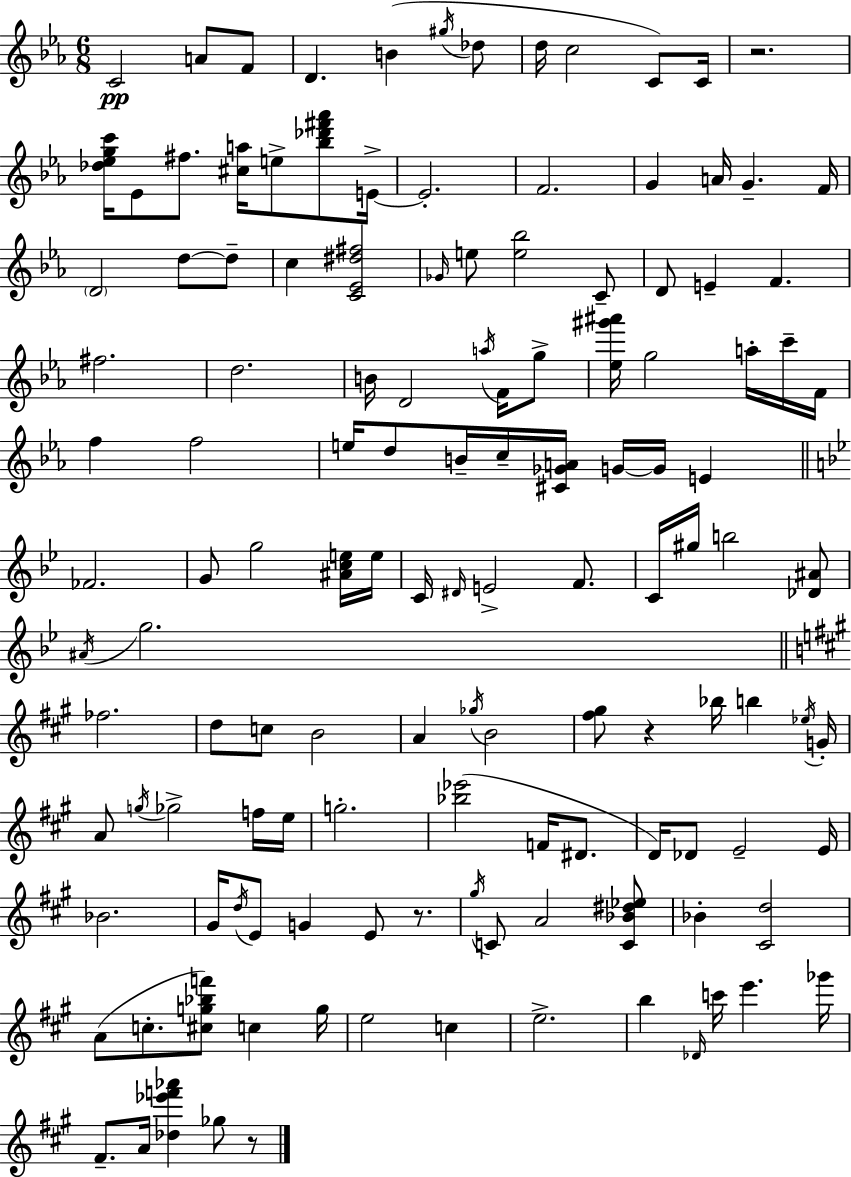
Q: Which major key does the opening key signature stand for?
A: Eb major